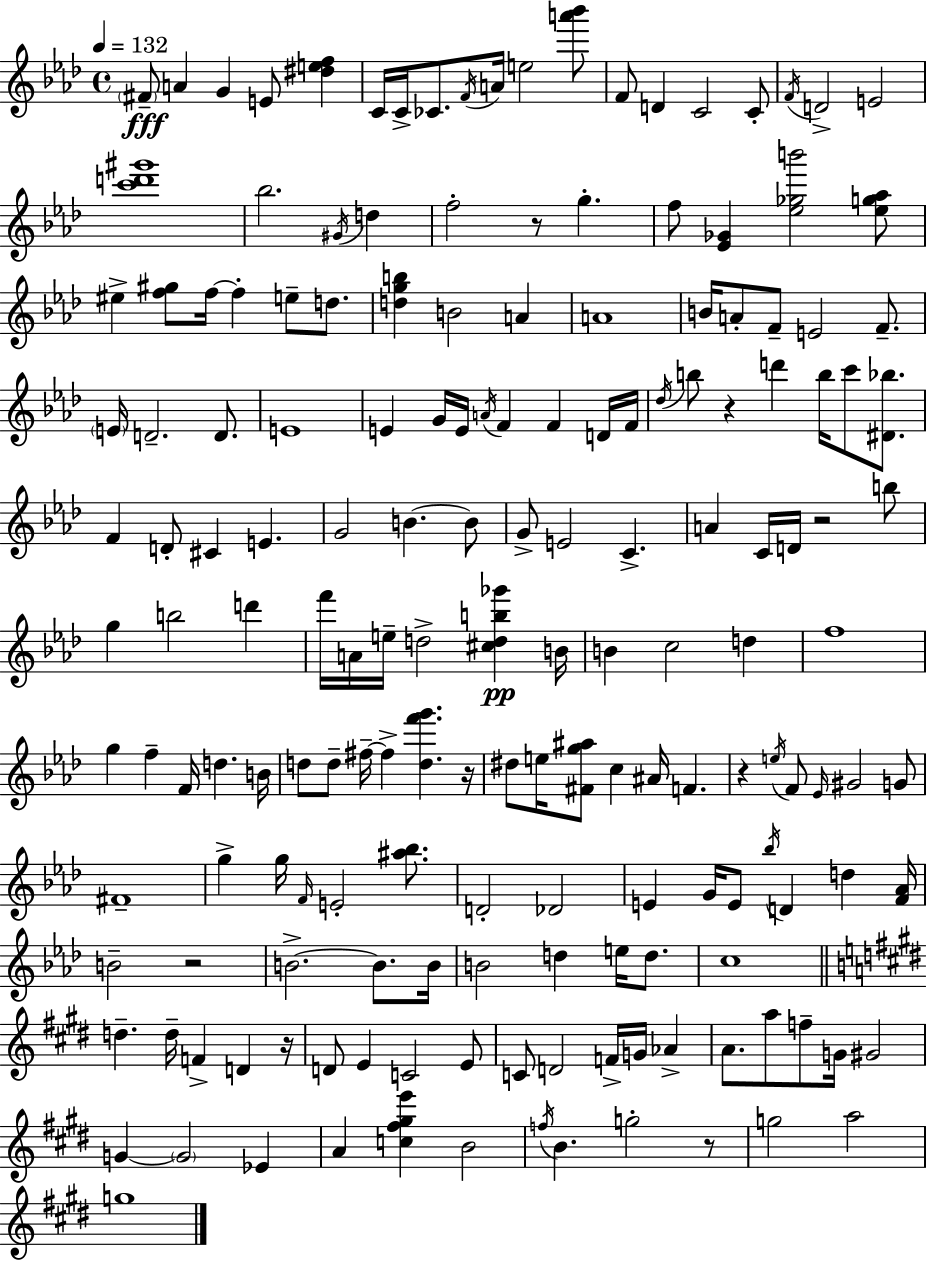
{
  \clef treble
  \time 4/4
  \defaultTimeSignature
  \key aes \major
  \tempo 4 = 132
  \parenthesize fis'8--\fff a'4 g'4 e'8 <dis'' e'' f''>4 | c'16 c'16-> ces'8. \acciaccatura { f'16 } a'16 e''2 <a''' bes'''>8 | f'8 d'4 c'2 c'8-. | \acciaccatura { f'16 } d'2-> e'2 | \break <c''' d''' gis'''>1 | bes''2. \acciaccatura { gis'16 } d''4 | f''2-. r8 g''4.-. | f''8 <ees' ges'>4 <ees'' ges'' b'''>2 <ees'' g'' aes''>8 | \break eis''4-> <f'' gis''>8 f''16~ f''4-. e''8-- d''8. | <d'' g'' b''>4 b'2 a'4 | a'1 | b'16 a'8-. f'8-- e'2 f'8.-- | \break \parenthesize e'16 d'2.-- d'8. | e'1 | e'4 g'16 e'16 \acciaccatura { a'16 } f'4 f'4 d'16 f'16 | \acciaccatura { des''16 } b''8 r4 d'''4 b''16 c'''8 <dis' bes''>8. | \break f'4 d'8-. cis'4 e'4. | g'2 b'4.~ b'8 | g'8-> e'2 c'4.-> | a'4 c'16 d'16 r2 b''8 | \break g''4 b''2 d'''4 | f'''16 a'16 e''16-- d''2-> <cis'' d'' b'' ges'''>4\pp b'16 | b'4 c''2 d''4 | f''1 | \break g''4 f''4-- f'16 d''4. b'16 | d''8 d''8-- fis''16--~ fis''4-> <d'' f''' g'''>4. r16 | dis''8 e''16 <fis' g'' ais''>8 c''4 ais'16 f'4. | r4 \acciaccatura { e''16 } f'8 \grace { ees'16 } gis'2 g'8 | \break fis'1-- | g''4-> g''16 \grace { f'16 } e'2-. <ais'' bes''>8. | d'2-. des'2 | e'4 g'16 e'8 \acciaccatura { bes''16 } d'4 d''4 <f' aes'>16 | \break b'2-- r2 | b'2.->~ b'8. b'16 | b'2 d''4 e''16 d''8. | c''1 | \break \bar "||" \break \key e \major d''4.-- d''16-- f'4-> d'4 r16 | d'8 e'4 c'2 e'8 | c'8 d'2 f'16-> g'16 aes'4-> | a'8. a''8 f''8-- g'16 gis'2 | \break g'4~ \parenthesize g'2 ees'4 | a'4 <c'' fis'' gis'' e'''>4 b'2 | \acciaccatura { f''16 } b'4. g''2-. r8 | g''2 a''2 | \break g''1 | \bar "|."
}